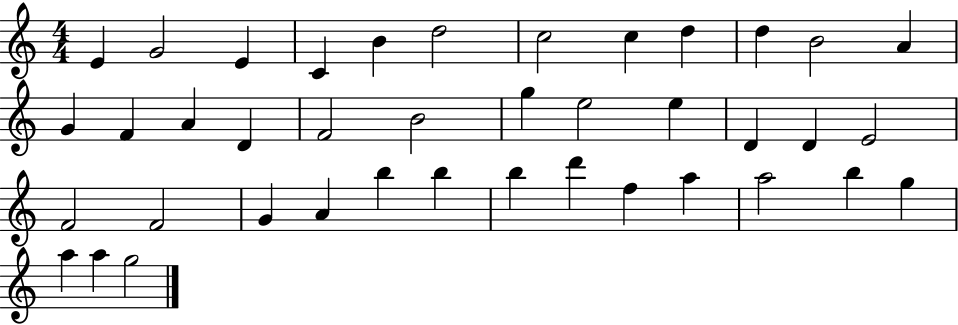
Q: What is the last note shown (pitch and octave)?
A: G5